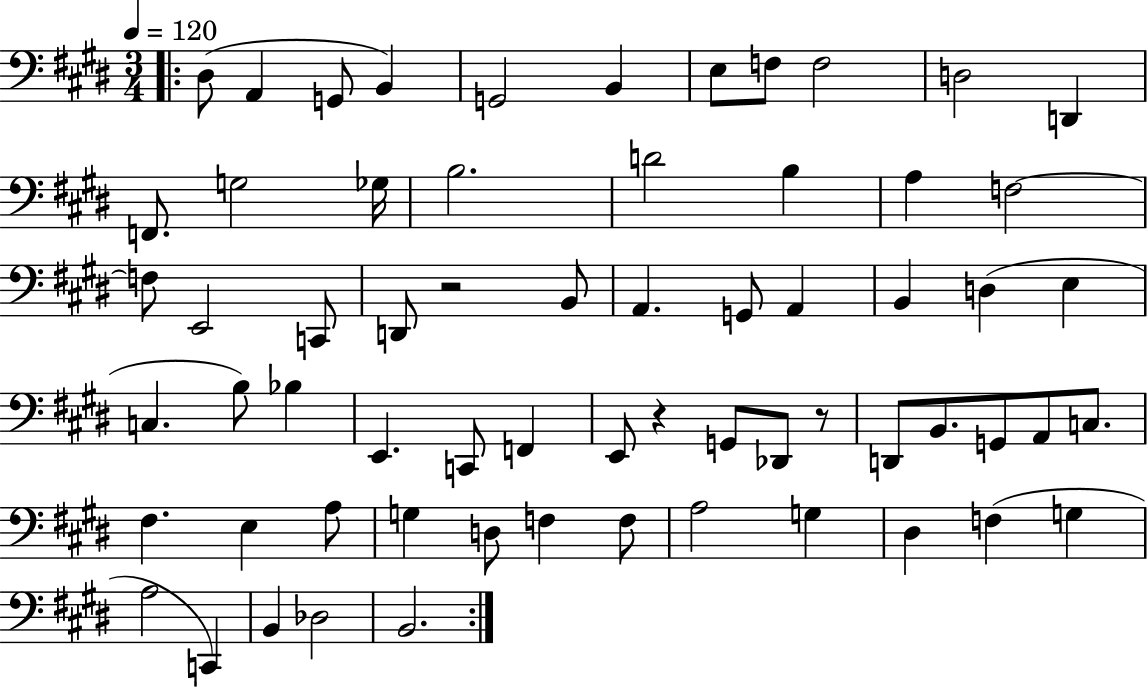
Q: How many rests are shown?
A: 3